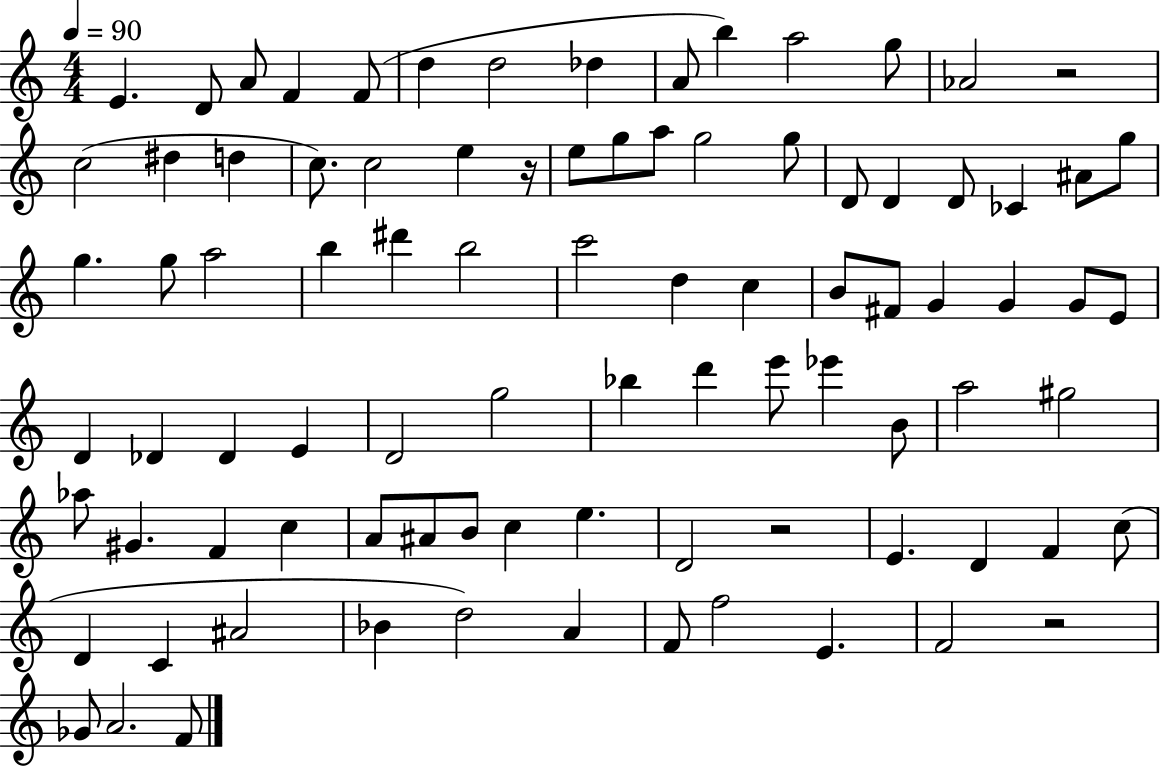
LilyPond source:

{
  \clef treble
  \numericTimeSignature
  \time 4/4
  \key c \major
  \tempo 4 = 90
  e'4. d'8 a'8 f'4 f'8( | d''4 d''2 des''4 | a'8 b''4) a''2 g''8 | aes'2 r2 | \break c''2( dis''4 d''4 | c''8.) c''2 e''4 r16 | e''8 g''8 a''8 g''2 g''8 | d'8 d'4 d'8 ces'4 ais'8 g''8 | \break g''4. g''8 a''2 | b''4 dis'''4 b''2 | c'''2 d''4 c''4 | b'8 fis'8 g'4 g'4 g'8 e'8 | \break d'4 des'4 des'4 e'4 | d'2 g''2 | bes''4 d'''4 e'''8 ees'''4 b'8 | a''2 gis''2 | \break aes''8 gis'4. f'4 c''4 | a'8 ais'8 b'8 c''4 e''4. | d'2 r2 | e'4. d'4 f'4 c''8( | \break d'4 c'4 ais'2 | bes'4 d''2) a'4 | f'8 f''2 e'4. | f'2 r2 | \break ges'8 a'2. f'8 | \bar "|."
}